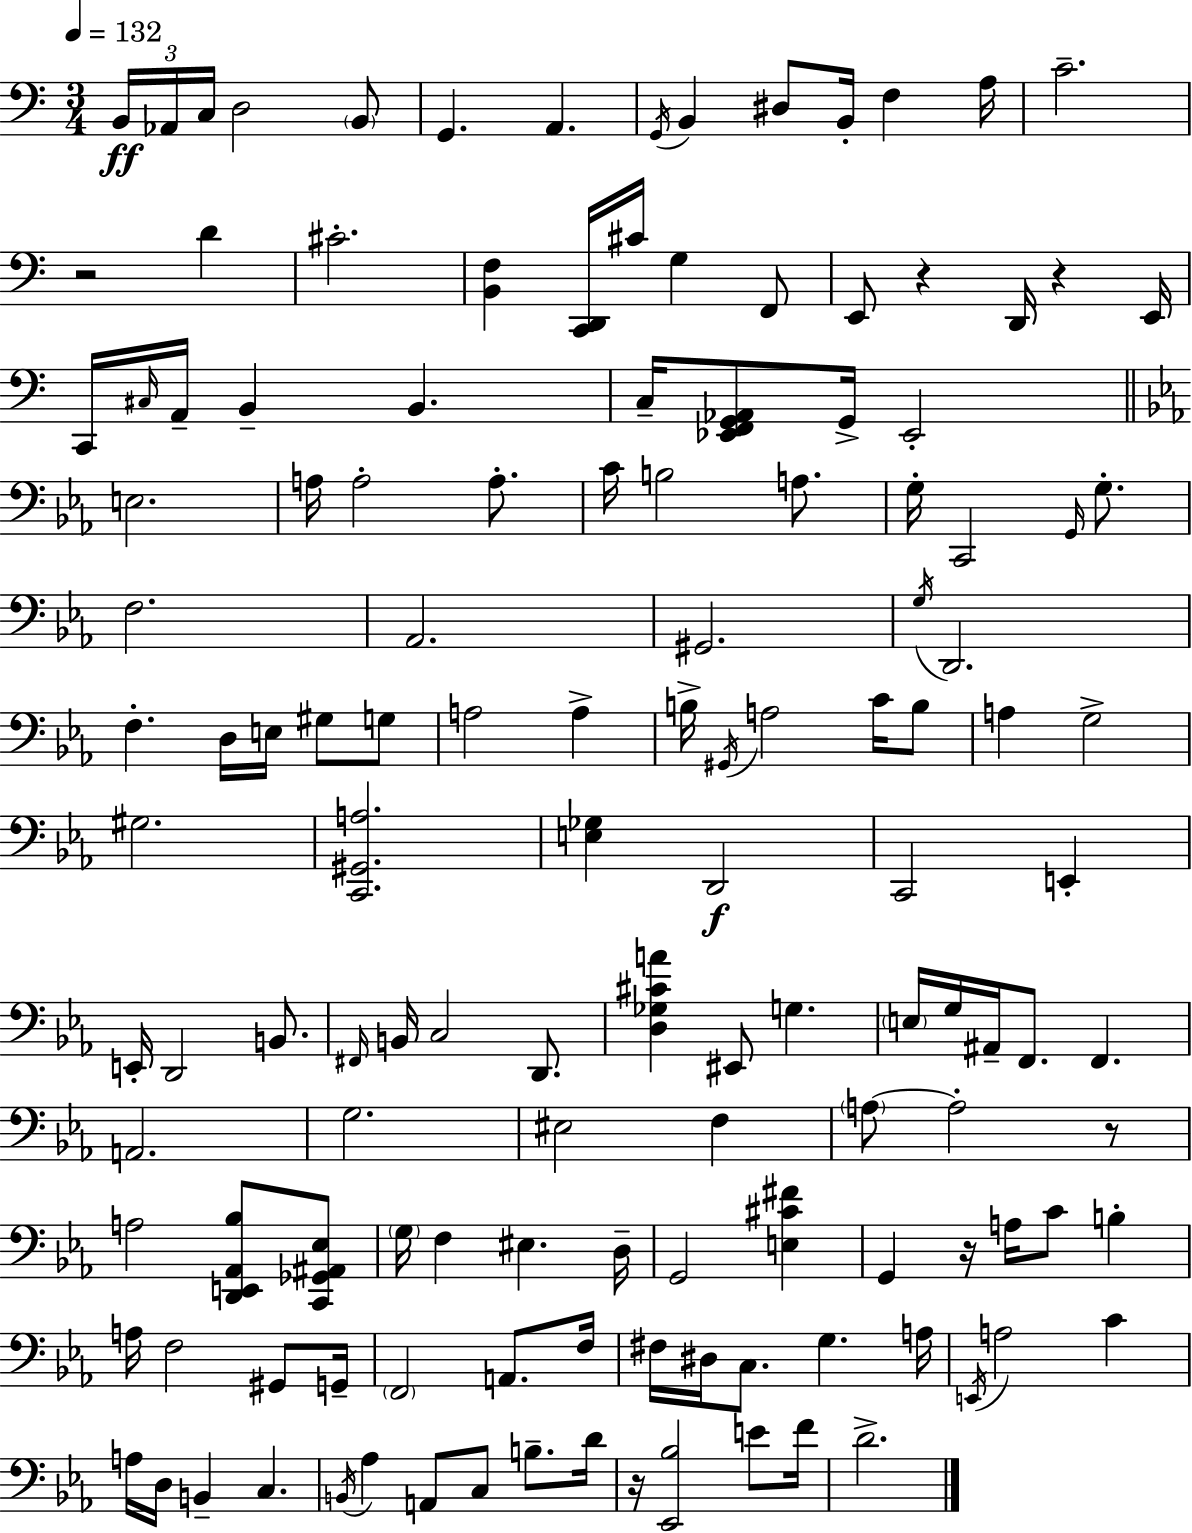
{
  \clef bass
  \numericTimeSignature
  \time 3/4
  \key c \major
  \tempo 4 = 132
  \tuplet 3/2 { b,16\ff aes,16 c16 } d2 \parenthesize b,8 | g,4. a,4. | \acciaccatura { g,16 } b,4 dis8 b,16-. f4 a16 | c'2.-- | \break r2 d'4 | cis'2.-. | <b, f>4 <c, d,>16 cis'16 g4 f,8 | e,8 r4 d,16 r4 e,16 | \break c,16 \grace { cis16 } a,16-- b,4-- b,4. | c16-- <ees, f, g, aes,>8 g,16-> ees,2-. | \bar "||" \break \key c \minor e2. | a16 a2-. a8.-. | c'16 b2 a8. | g16-. c,2 \grace { g,16 } g8.-. | \break f2. | aes,2. | gis,2. | \acciaccatura { g16 } d,2. | \break f4.-. d16 e16 gis8 g8 | a2 a4-> | b16-> \acciaccatura { gis,16 } a2 c'16 b8 | a4 g2-> | \break gis2. | <c, gis, a>2. | <e ges>4 d,2\f | c,2 e,4-. | \break e,16-. d,2 b,8. | \grace { fis,16 } b,16 c2 d,8. | <d ges cis' a'>4 eis,8 g4. | \parenthesize e16 g16 ais,16-- f,8. f,4. | \break a,2. | g2. | eis2 f4 | \parenthesize a8~ a2-. r8 | \break a2 <d, e, aes, bes>8 <c, ges, ais, ees>8 | \parenthesize g16 f4 eis4. d16-- | g,2 <e cis' fis'>4 | g,4 r16 a16 c'8 b4-. | \break a16 f2 gis,8 g,16-- | \parenthesize f,2 a,8. f16 | fis16 dis16 c8. g4. a16 | \acciaccatura { e,16 } a2 c'4 | \break a16 d16 b,4-- c4. | \acciaccatura { b,16 } aes4 a,8 c8 b8.-- d'16 | r16 <ees, bes>2 e'8 f'16 | d'2.-> | \break \bar "|."
}